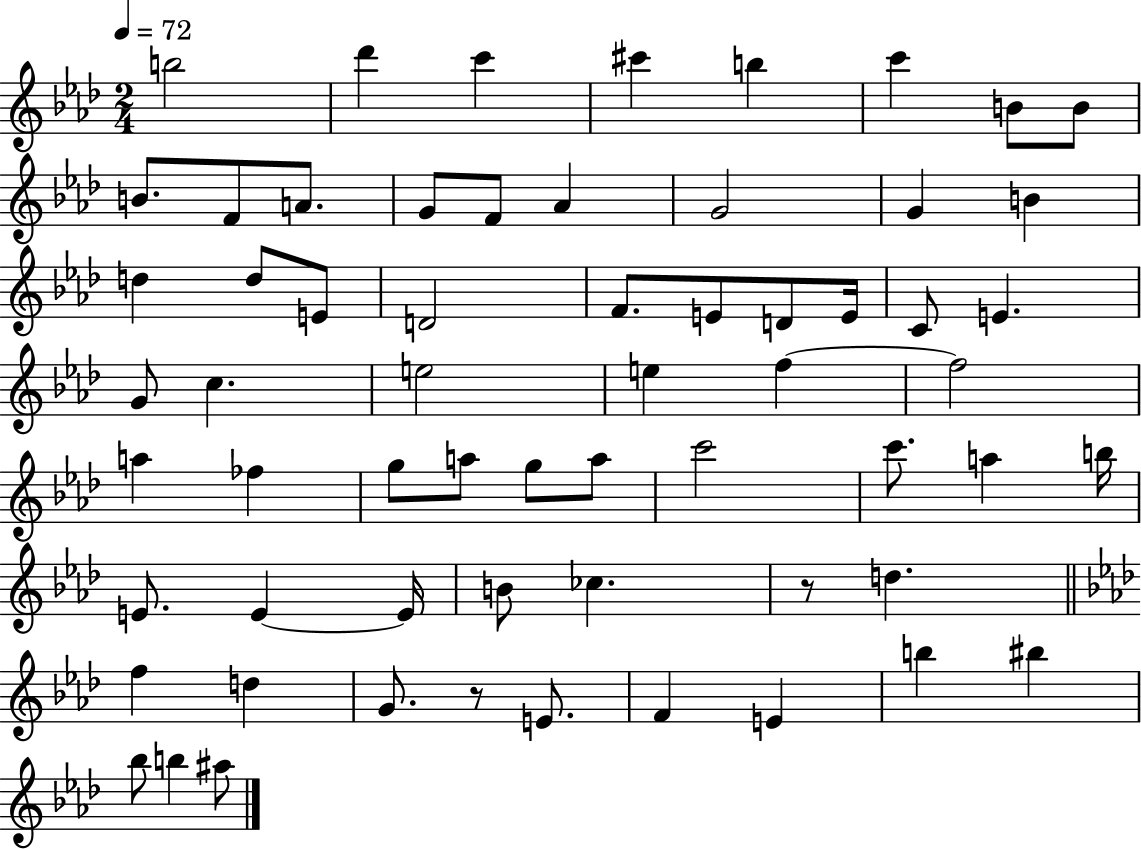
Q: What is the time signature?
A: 2/4